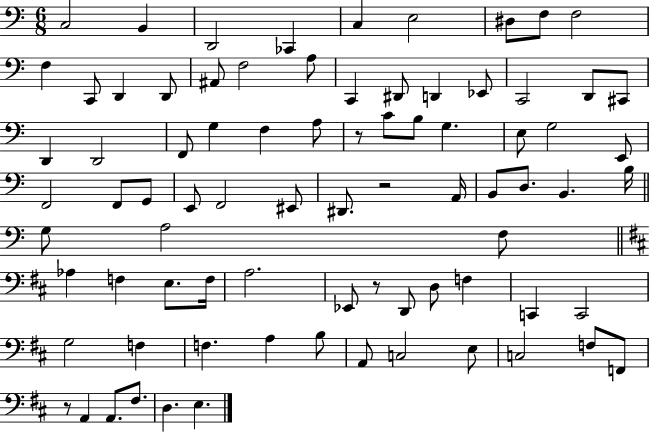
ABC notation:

X:1
T:
M:6/8
L:1/8
K:C clef=bass
C,4 B,,2 | D,,4 _C,,2 | C,2 E,4 | ^D, F, F,4 |
F,2 C,, D,,2 D,, | ^A,, F,4 =A, | C,,2 ^D,, =D,,2 _E,, | C,,4 D,, ^C,, |
D,,2 D,,4 | F,, G,2 F,2 A, | z C B, G,3 | E, G,4 E,, |
F,,4 F,, G,, | E,, F,,4 ^E,, | ^D,,3/2 z4 A,,/2 | B,, D,3/2 B,,3 B,/2 ||
K:C clef=bass
G, A,4 F, ||
K:D clef=bass
_A,2 =F,2 E,3/2 =F,/2 | A,6 | _E,, z D,, D, =F,2 | =C,,2 =C,,4 |
G,4 =F,2 | =F,3 A,2 B, | A,, =C,4 E, | =C,4 =F, =F,, |
z A,,2 A,,3/2 F,3/2 | D,3 E,3 |]